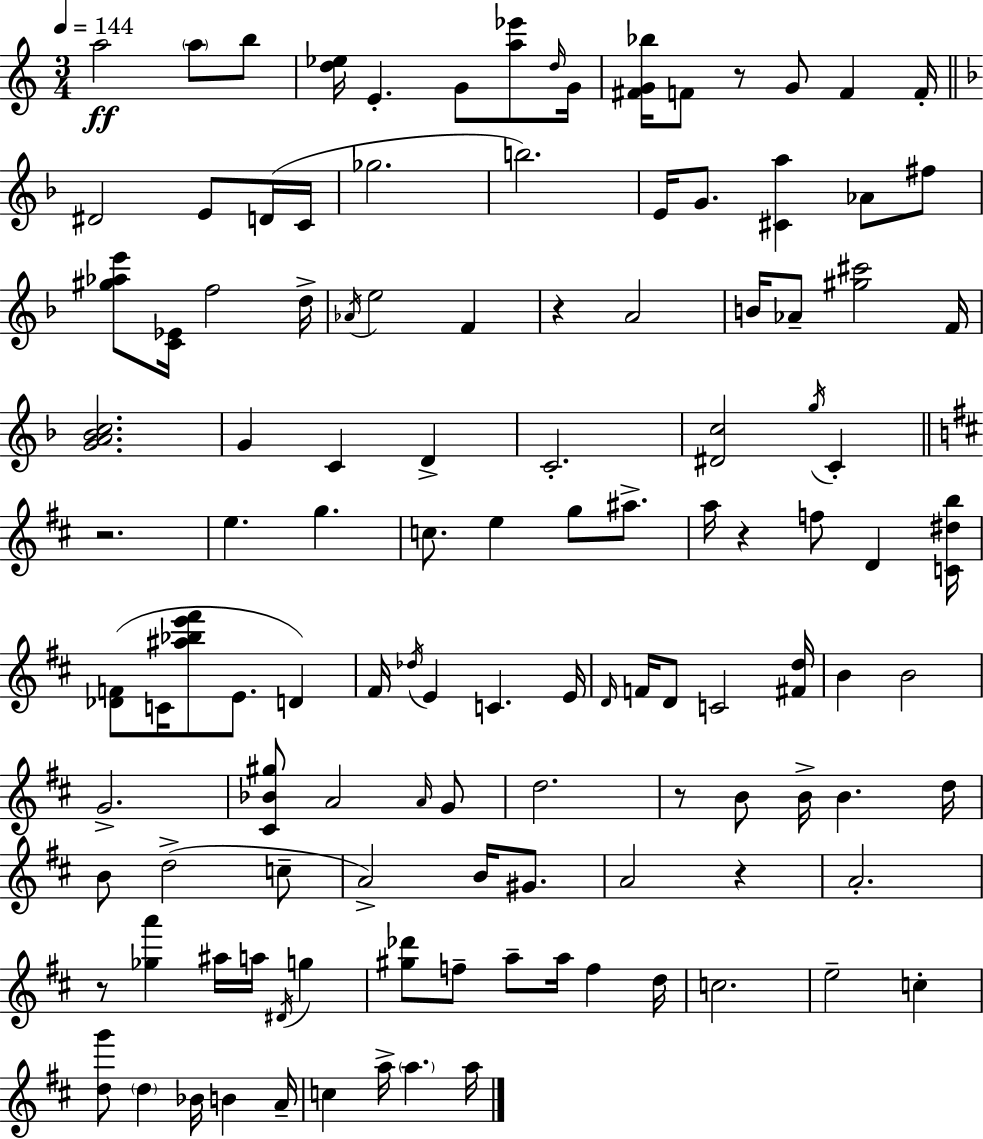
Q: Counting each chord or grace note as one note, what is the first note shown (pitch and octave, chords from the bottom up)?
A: A5